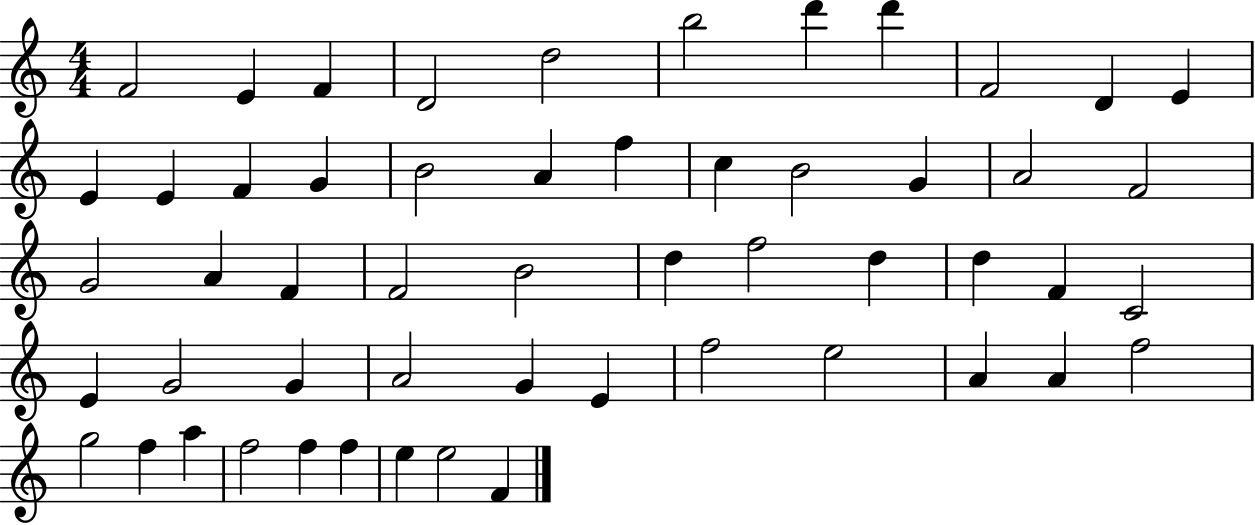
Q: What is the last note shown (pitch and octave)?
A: F4